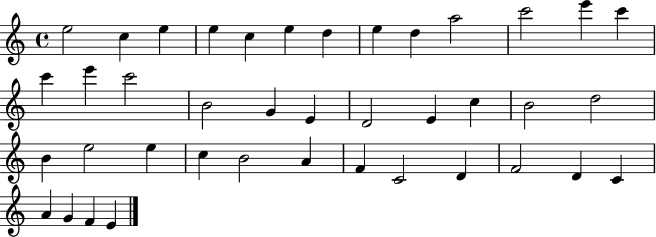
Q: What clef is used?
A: treble